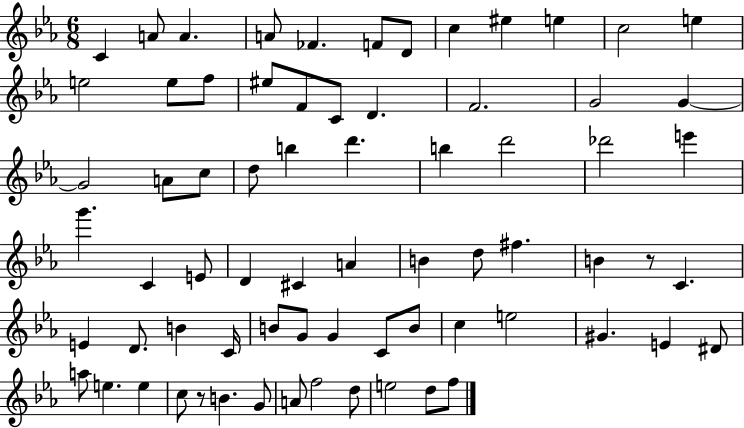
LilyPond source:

{
  \clef treble
  \numericTimeSignature
  \time 6/8
  \key ees \major
  c'4 a'8 a'4. | a'8 fes'4. f'8 d'8 | c''4 eis''4 e''4 | c''2 e''4 | \break e''2 e''8 f''8 | eis''8 f'8 c'8 d'4. | f'2. | g'2 g'4~ | \break g'2 a'8 c''8 | d''8 b''4 d'''4. | b''4 d'''2 | des'''2 e'''4 | \break g'''4. c'4 e'8 | d'4 cis'4 a'4 | b'4 d''8 fis''4. | b'4 r8 c'4. | \break e'4 d'8. b'4 c'16 | b'8 g'8 g'4 c'8 b'8 | c''4 e''2 | gis'4. e'4 dis'8 | \break a''8 e''4. e''4 | c''8 r8 b'4. g'8 | a'8 f''2 d''8 | e''2 d''8 f''8 | \break \bar "|."
}